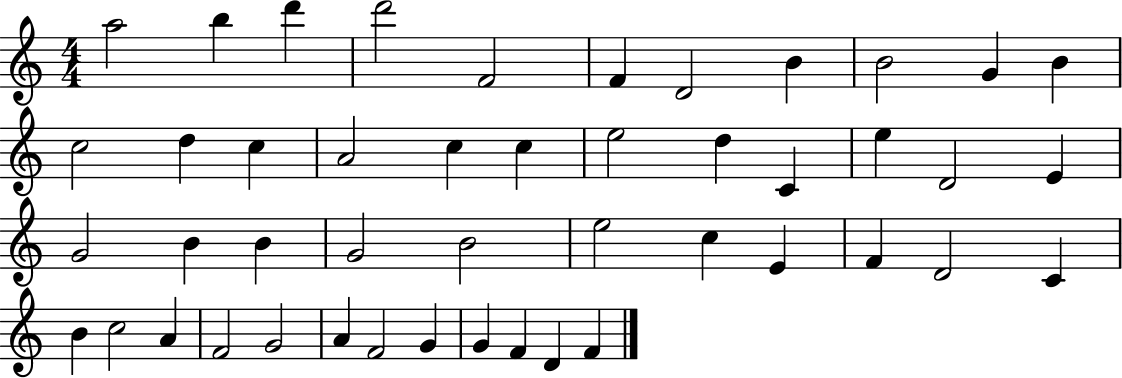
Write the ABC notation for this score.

X:1
T:
M:4/4
L:1/8
K:C
a4 b2 d'2 | d'4 F4 | F2 D4 B2 | B4 G2 B2 |
c4 d2 c2 | A4 c2 c2 | e4 d2 C2 | e2 D4 E2 |
G4 B2 B2 | G4 B4 | e4 c2 E2 | F2 D4 C2 |
B2 c4 A2 | F4 G4 | A2 F4 G2 | G2 F2 D2 F2 |]